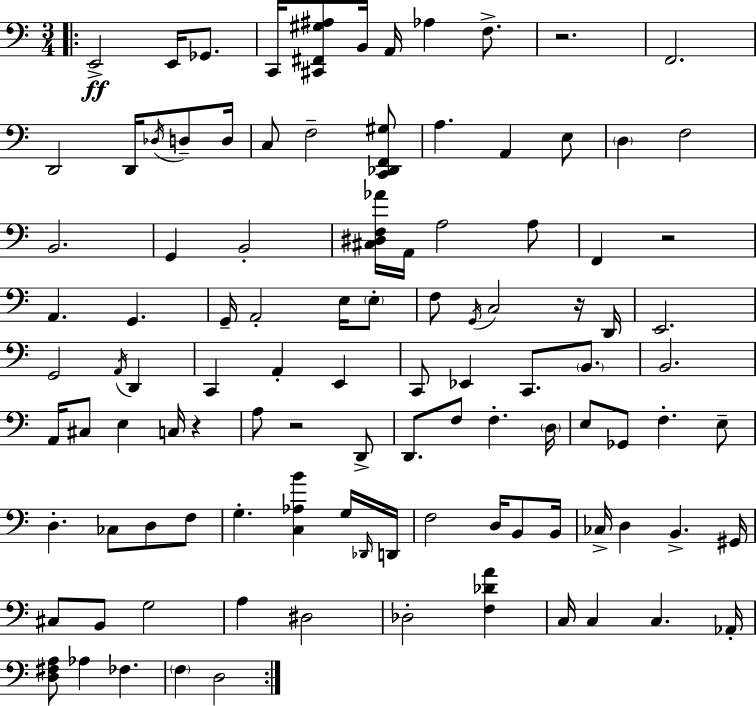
E2/h E2/s Gb2/e. C2/s [C#2,F#2,G#3,A#3]/e B2/s A2/s Ab3/q F3/e. R/h. F2/h. D2/h D2/s {Db3/s} D3/e D3/s C3/e F3/h [C2,Db2,F2,G#3]/e A3/q. A2/q E3/e D3/q F3/h B2/h. G2/q B2/h [C#3,D#3,F3,Ab4]/s A2/s A3/h A3/e F2/q R/h A2/q. G2/q. G2/s A2/h E3/s E3/e F3/e {G2/s} C3/h R/s D2/s E2/h. G2/h {A2/s} D2/q C2/q A2/q E2/q C2/e Eb2/q C2/e. B2/e. B2/h. A2/s C#3/e E3/q C3/s R/q A3/e R/h D2/e D2/e. F3/e F3/q. D3/s E3/e Gb2/e F3/q. E3/e D3/q. Cb3/e D3/e F3/e G3/q. [C3,Ab3,B4]/q G3/s {Db2/s} D2/s F3/h D3/s B2/e B2/s Cb3/s D3/q B2/q. G#2/s C#3/e B2/e G3/h A3/q D#3/h Db3/h [F3,Db4,A4]/q C3/s C3/q C3/q. Ab2/s [D3,F#3,A3]/e Ab3/q Fb3/q. F3/q D3/h